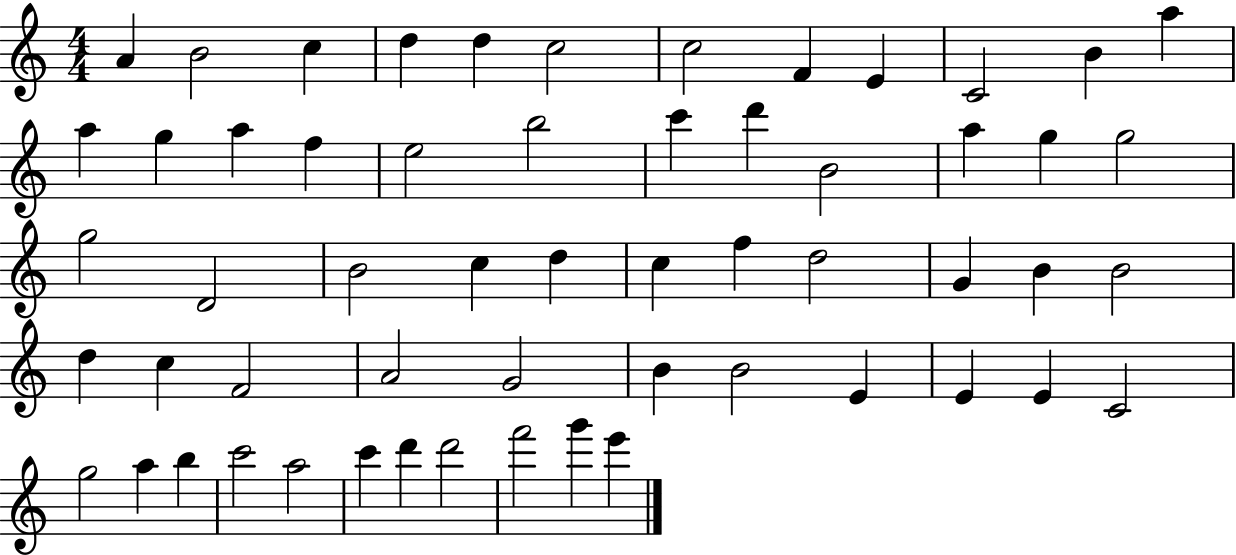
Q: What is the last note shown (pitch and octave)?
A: E6